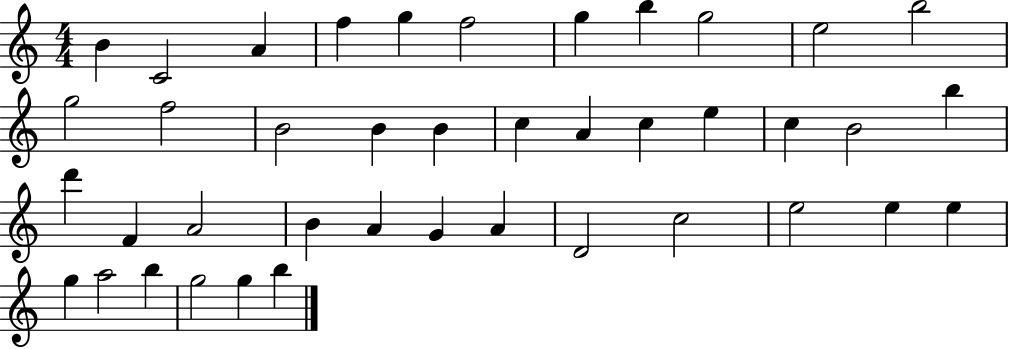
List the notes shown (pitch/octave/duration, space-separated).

B4/q C4/h A4/q F5/q G5/q F5/h G5/q B5/q G5/h E5/h B5/h G5/h F5/h B4/h B4/q B4/q C5/q A4/q C5/q E5/q C5/q B4/h B5/q D6/q F4/q A4/h B4/q A4/q G4/q A4/q D4/h C5/h E5/h E5/q E5/q G5/q A5/h B5/q G5/h G5/q B5/q